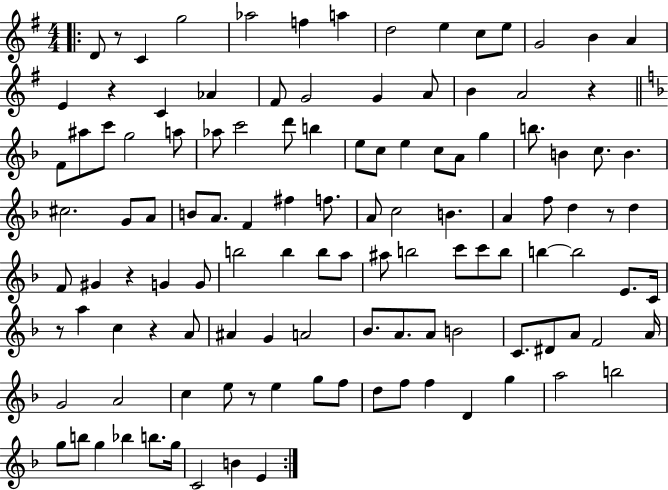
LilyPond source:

{
  \clef treble
  \numericTimeSignature
  \time 4/4
  \key g \major
  \repeat volta 2 { \bar ".|:" d'8 r8 c'4 g''2 | aes''2 f''4 a''4 | d''2 e''4 c''8 e''8 | g'2 b'4 a'4 | \break e'4 r4 c'4 aes'4 | fis'8 g'2 g'4 a'8 | b'4 a'2 r4 | \bar "||" \break \key f \major f'8 ais''8 c'''8 g''2 a''8 | aes''8 c'''2 d'''8 b''4 | e''8 c''8 e''4 c''8 a'8 g''4 | b''8. b'4 c''8. b'4. | \break cis''2. g'8 a'8 | b'8 a'8. f'4 fis''4 f''8. | a'8 c''2 b'4. | a'4 f''8 d''4 r8 d''4 | \break f'8 gis'4 r4 g'4 g'8 | b''2 b''4 b''8 a''8 | ais''8 b''2 c'''8 c'''8 b''8 | b''4~ b''2 e'8. c'16 | \break r8 a''4 c''4 r4 a'8 | ais'4 g'4 a'2 | bes'8. a'8. a'8 b'2 | c'8. dis'8 a'8 f'2 a'16 | \break g'2 a'2 | c''4 e''8 r8 e''4 g''8 f''8 | d''8 f''8 f''4 d'4 g''4 | a''2 b''2 | \break g''8 b''8 g''4 bes''4 b''8. g''16 | c'2 b'4 e'4 | }
}